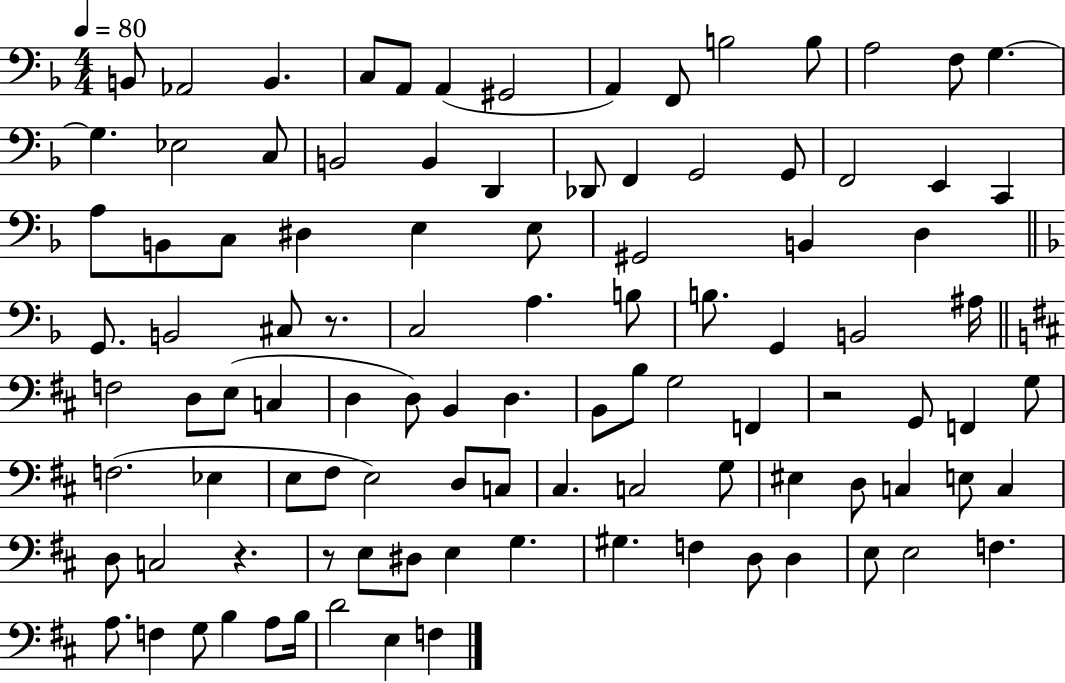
X:1
T:
M:4/4
L:1/8
Q:1/4=80
K:F clef=bass
=B,, _A,,4 =B,,3 | C, A,, (A,,2 ^G,,4 | A,,2) F,, =B,4 =B, | A,4 F, G,3- |
G,3 _E,4 C, | =B,,4 =B,,2 D,,2 | _D,, F,,2 G,,4 G,, | F,,4 E,,2 C,,2 |
A, =B,, C, ^D,2 E,2 E, | ^G,,4 =B,,2 D,2 ||
K:Dm clef=bass
G,,3/2 =B,,4 ^C, z3/2 | C,4 A,3 =B, | =B,3/2 G,,2 =B,,4 ^A,/2 ||
K:D clef=bass
=F,4 D, (E, =C,2 | D,2 D,) B,,2 D,3 | B,, B, G,4 =F,,2 | z4 G,, =F,,2 G, |
(=F,6 _E,2 | E, F, E,4) D, =C, | C,3 =C,4 G, | ^E,2 D, =C,2 =E, =C,2 |
D, =C,4 z3 | z E, ^D, E,2 G,3 | ^G,3 =F,2 D, D,2 | E, E,4 =F,3 |
A,3/2 =F,2 G, B,2 A, B,/2 | D4 E,2 =F,2 |]